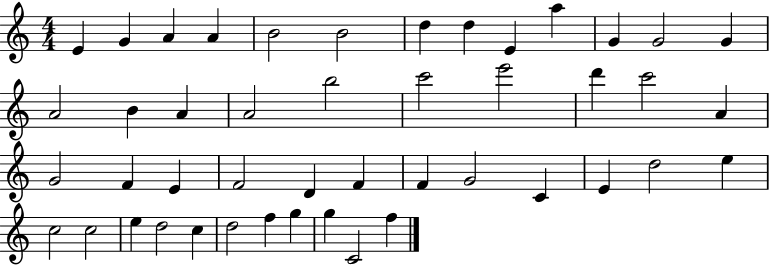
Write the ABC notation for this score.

X:1
T:
M:4/4
L:1/8
K:C
E2 G2 A2 A2 | B4 B4 | d2 d2 E2 a2 | G2 G4 G2 |
A4 B2 A2 | A4 b4 | c'4 e'4 | d'2 c'4 A2 |
G4 F2 E2 | F4 D2 F2 | F2 G4 C2 | E2 d4 e2 |
c4 c4 | e2 d4 c2 | d4 f2 g2 | g2 C4 f2 |]